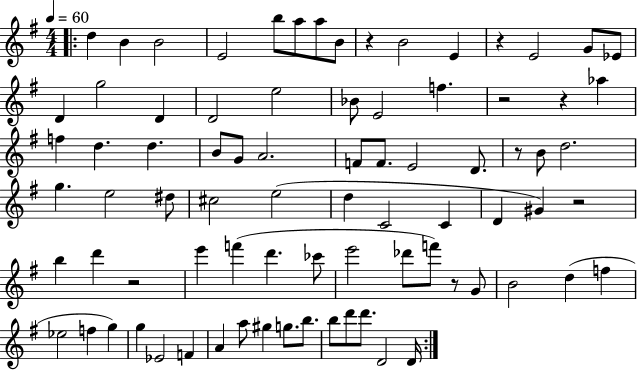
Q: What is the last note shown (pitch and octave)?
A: D4